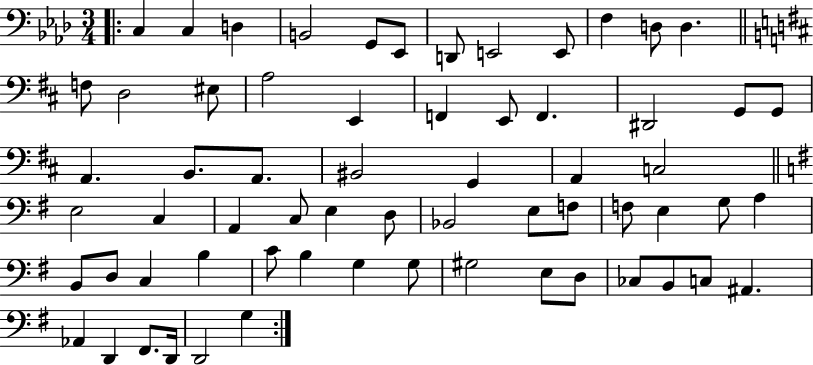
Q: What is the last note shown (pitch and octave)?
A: G3